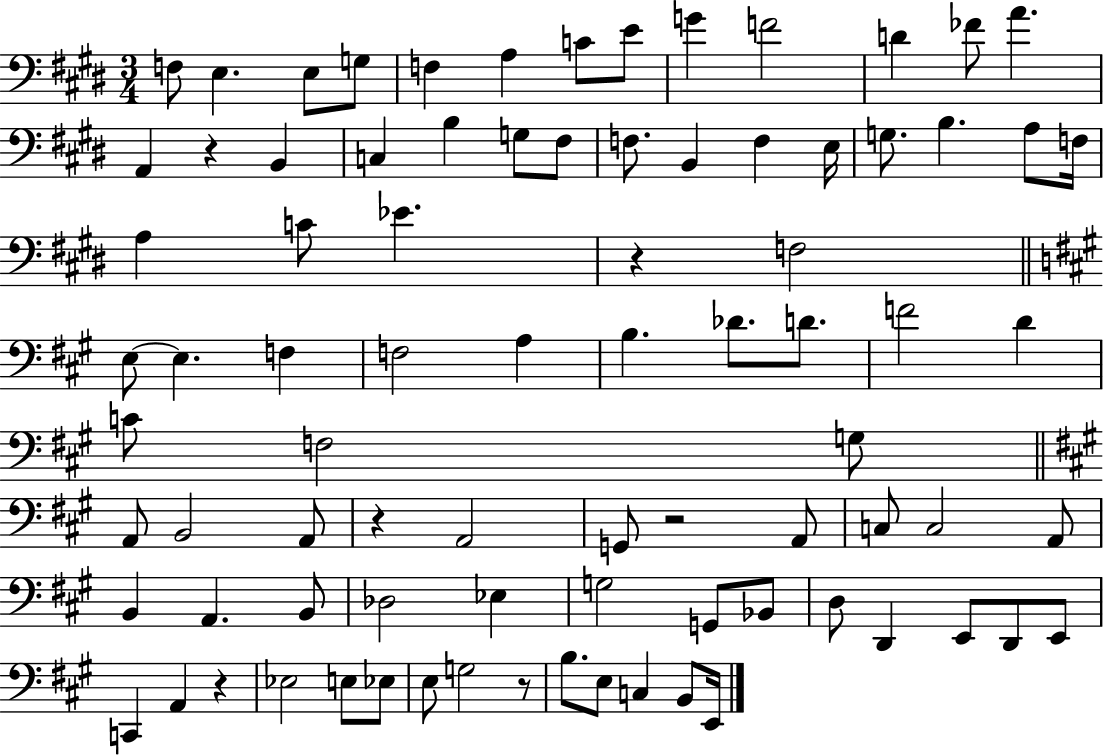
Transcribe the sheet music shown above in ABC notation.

X:1
T:
M:3/4
L:1/8
K:E clef=bass
=F, E,3 E, =G, | =F,2 A,2 =C E | =G2 =F4 | =D2 _F A3 |
A,,2 z2 B,,2 | =C,2 B,2 =G, F, | =F,3/2 B,,2 =F,2 E,/2 | =G,3/2 B,3 A, =F,/2 |
A,2 =C _E3 | z2 =F,4 ||
K:A clef=bass
E,- E,3 =F,2 | =F,4 A,2 | B,3 _D3/2 =D3/2 | =F4 D2 |
=C =F,4 =G, ||
K:A clef=bass
A,, B,,4 A,, | z2 A,,4 | =G,, z4 A,, | =C, =C,4 A,, |
B,,2 A,,3 B,, | _D,4 _E,2 | =G,4 =G,, _B,, | D, D,,2 E,, D,, E,, |
=C,,2 A,,2 z2 | _E,4 =E, _E, | E, =G,4 z | B,3/2 E, =C,2 B,, E,,/2 |]